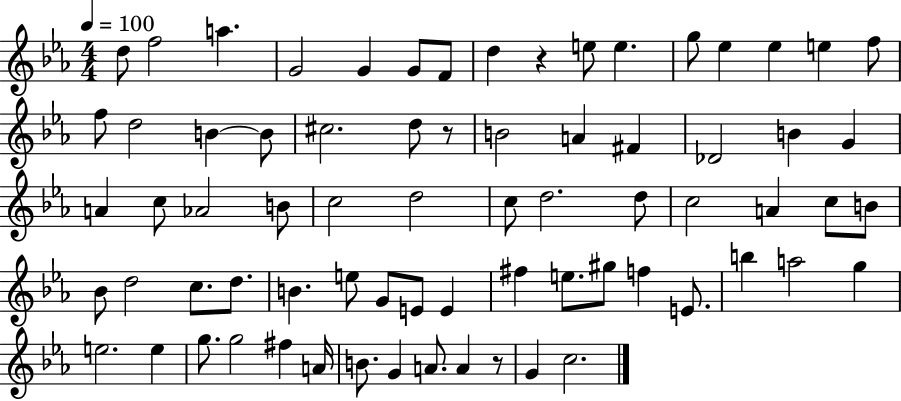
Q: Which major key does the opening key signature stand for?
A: Eb major